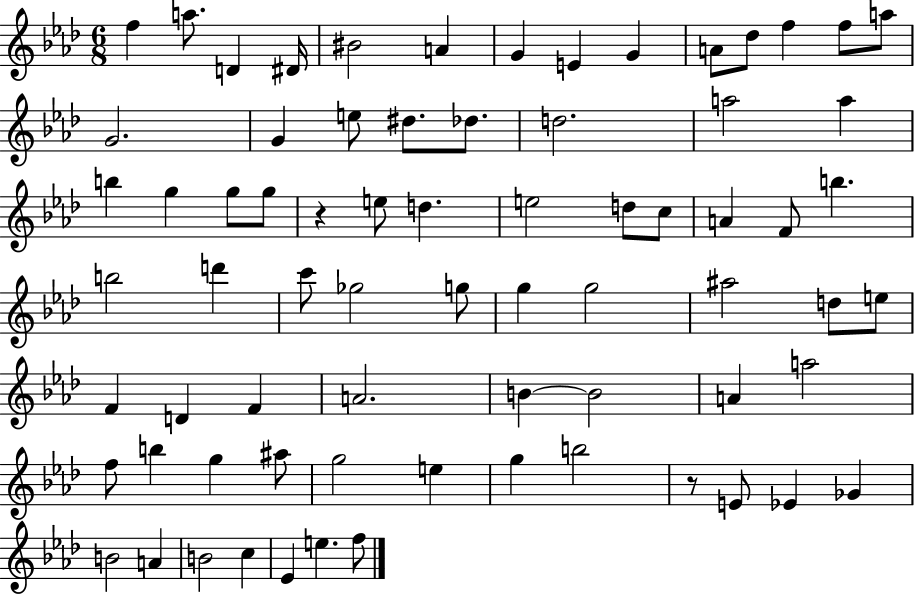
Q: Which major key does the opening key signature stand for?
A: Ab major